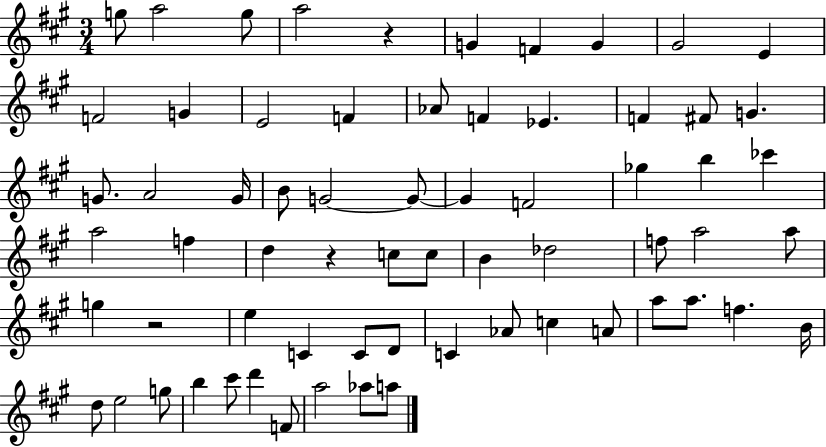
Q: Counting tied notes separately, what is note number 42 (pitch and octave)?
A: E5